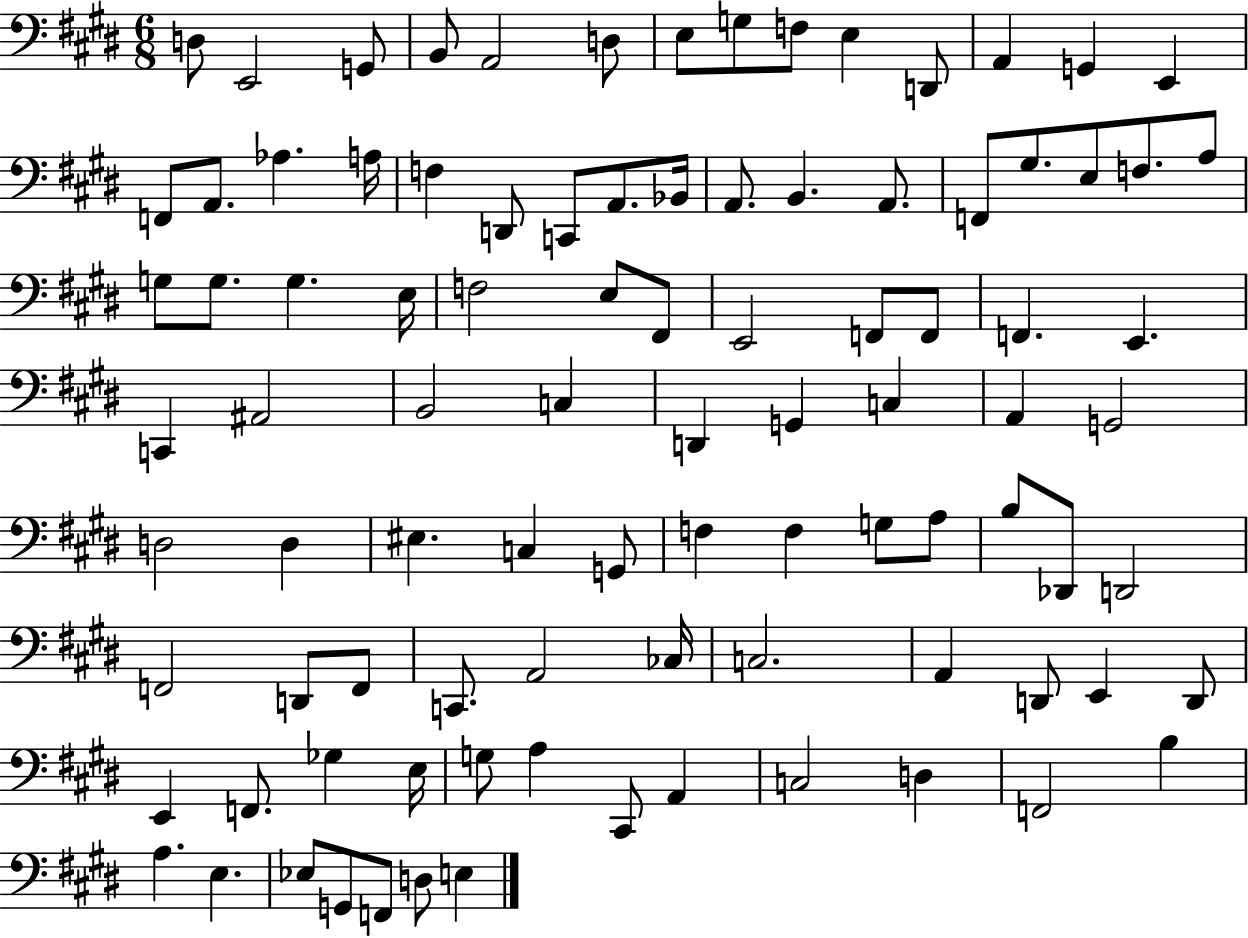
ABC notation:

X:1
T:
M:6/8
L:1/8
K:E clef=bass
=D, E,,4 =G,, | B,, A,,4 =D, | E, =G, =F, E,2 =D,, | A,,2 =G,,2 E,,2 |
=F,, A,,3/2 _A,3 =A,/2 | =F,2 =D,, =C,, A,,3/2 _B,,/2 | A,,3/2 B,,3 A,,3/2 | =F,, G,3/2 E, =F,3/2 A, |
=G, =G,3/2 =G,3 E,/2 | =F,4 E, ^F,, | E,,4 =F,, =F,, | =F,,3 E,,3 |
=C,,2 ^A,,4 | B,,4 =C,2 | =D,,2 =G,,2 =C,2 | A,,2 =G,,4 |
=D,4 =D,2 | ^E,3 =C,2 =G,, | =F,2 =F,2 =G, A, | B, _D,, =D,,4 |
=F,,4 =D,, =F,, | =C,,3/2 A,,4 _C,/2 | =C,6 | A,,2 =D,, E,,2 =D,, |
E,,2 =F,,3/2 _G,2 E,/2 | =G, A,2 C,, A,,2 | =C,4 =D,2 | =F,,4 B,2 |
A,3 E,3 | _E, =G,, =F,, =D, =E,2 |]